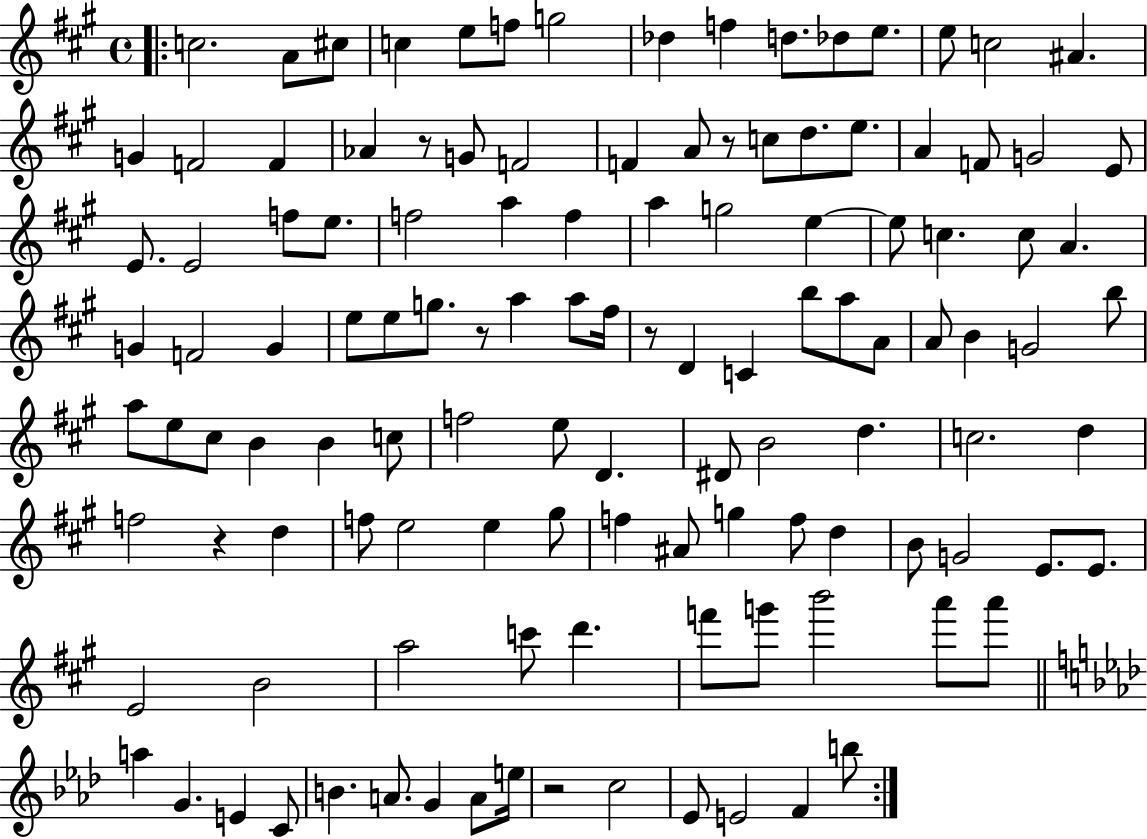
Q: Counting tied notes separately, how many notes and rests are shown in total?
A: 121